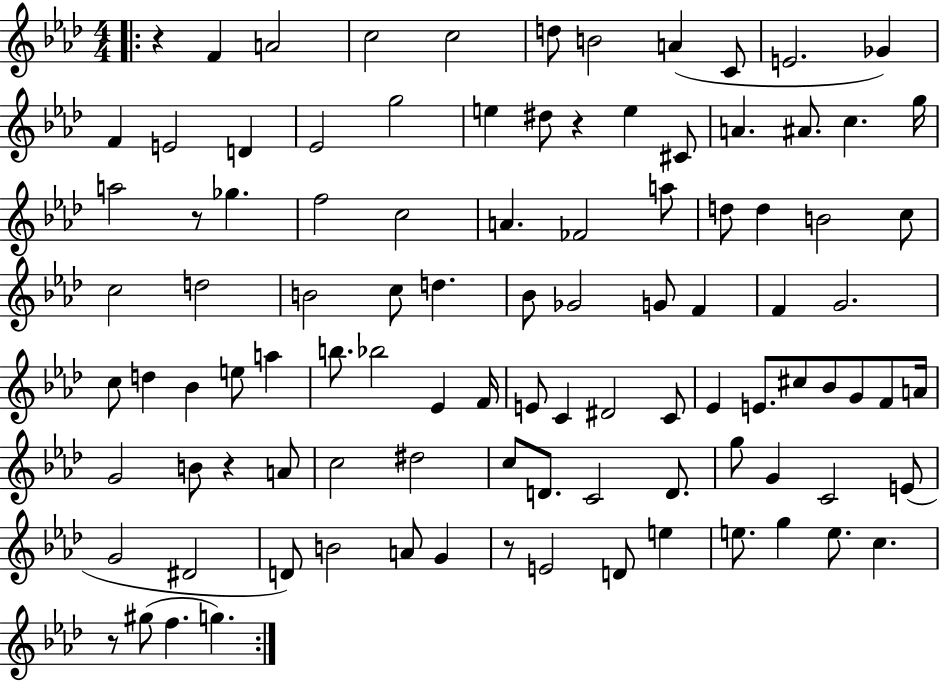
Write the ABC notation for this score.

X:1
T:
M:4/4
L:1/8
K:Ab
|: z2 F2 =A4 | c4 c4 | =d =B4 (=A2 C | =E6 _G2) |
F2 =E4 =D2 | E4 g4 | =e2 ^d z2 =e2 ^C | =A3 ^A3/2 c3 g/2 |
=a4 z _g3 | f4 c4 | =A3 _F4 =a | =d =d2 =B4 c |
c4 =d4 | =B4 c =d3 | B _G4 =G F2 | F2 G6 |
c =d2 B2 =e =a2 | =b3/2 _b4 E2 F/2 | =E C2 ^D4 C | E2 =E3/2 ^c B G F =A/2 |
G4 =B z2 =A | c4 ^d4 | c =D3/2 C4 =D3/2 | g G2 C4 (=E |
G4 ^D4 | =D) =B4 =A G2 | z =E4 =D =e2 | =e3/2 g2 =e3/2 c3 |
z (^g f3 =g3) :|